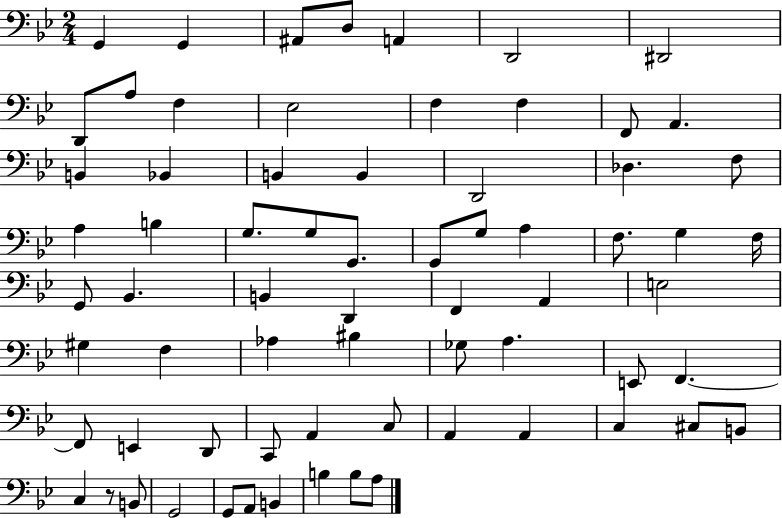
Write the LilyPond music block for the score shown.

{
  \clef bass
  \numericTimeSignature
  \time 2/4
  \key bes \major
  g,4 g,4 | ais,8 d8 a,4 | d,2 | dis,2 | \break d,8 a8 f4 | ees2 | f4 f4 | f,8 a,4. | \break b,4 bes,4 | b,4 b,4 | d,2 | des4. f8 | \break a4 b4 | g8. g8 g,8. | g,8 g8 a4 | f8. g4 f16 | \break g,8 bes,4. | b,4 d,4 | f,4 a,4 | e2 | \break gis4 f4 | aes4 bis4 | ges8 a4. | e,8 f,4.~ | \break f,8 e,4 d,8 | c,8 a,4 c8 | a,4 a,4 | c4 cis8 b,8 | \break c4 r8 b,8 | g,2 | g,8 a,8 b,4 | b4 b8 a8 | \break \bar "|."
}